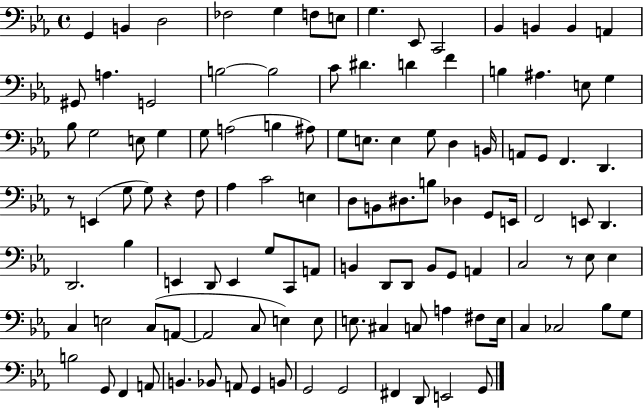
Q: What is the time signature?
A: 4/4